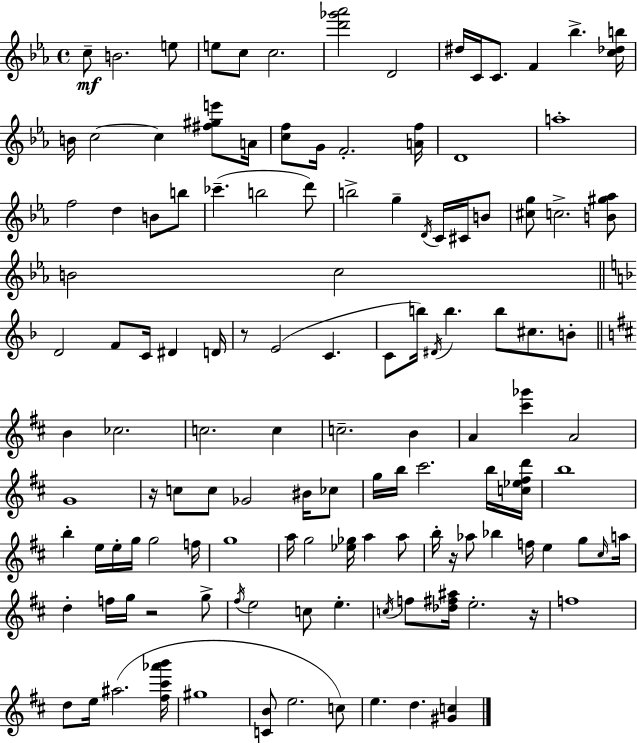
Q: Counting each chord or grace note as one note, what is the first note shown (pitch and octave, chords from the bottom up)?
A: C5